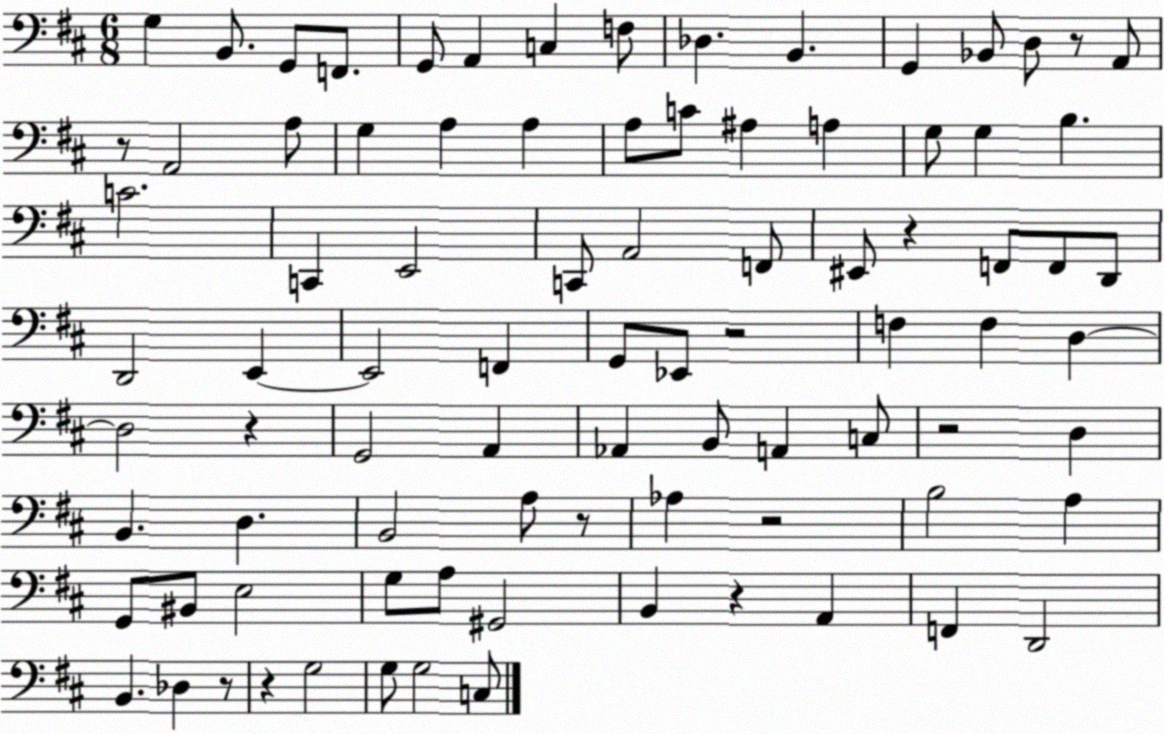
X:1
T:
M:6/8
L:1/8
K:D clef=bass
G,2 B,,3/2 G,, =F,,3/2 | G,, A,,2 =C,2 =F, | _D,3 B,,3 | G,,2 _B,, D, z A,, |
z A,,4 A, | G,2 A,2 A,2 | A, =C ^A,2 =A,2 | G, G,2 B,3 |
=C6 | =C,,2 E,,4 | =C,, A,,4 =F,, | ^E,, z2 =F,, =F,, D,, |
D,,4 E,,2- | E,,4 =F,,2 | G,, _E,, z4 | =F,2 =F,2 D,2- |
D,4 z2 | G,,4 A,,2 | _A,,2 B,, =A,,2 =C, | z4 D,2 |
B,,3 D,3 | B,,4 A, z | _A,2 z4 | B,4 A,2 |
G,, ^B,, E,4 | G, A, ^G,,4 | B,,2 z2 A,,2 | =F,,2 D,,4 |
B,,3 _D,2 z | z2 G,4 | G, G,4 =C, |]